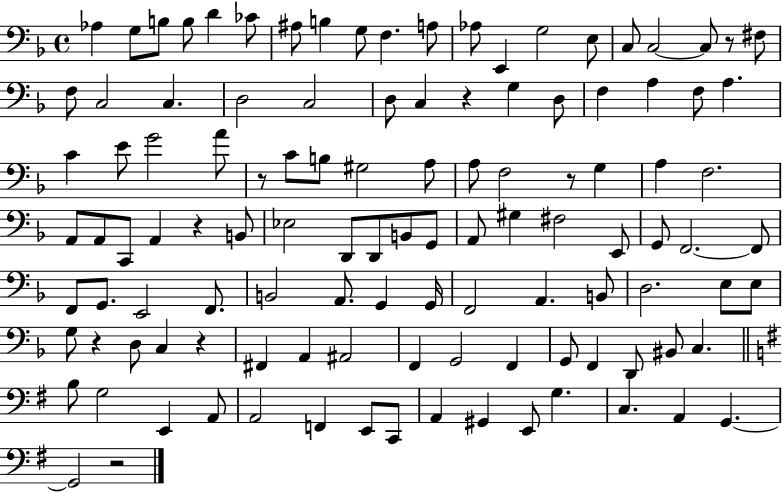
X:1
T:
M:C
L:1/8
K:F clef=bass
_A,2 G, =B, =B, D2 _C | ^A, =B,2 G, F,3 =A, | _A, E,,2 G,4 E, | C, C,4- C, z ^F, |
F, C,4 C,3 | D,4 C,4 | D, C,2 z2 G,2 D, | F,2 A,2 F, A,3 |
C2 E G4 A | z C =B, ^G,4 A, | A, F,4 z G,2 | A,2 F,6 |
A,, A,, C,, A,,2 z2 =B,, | _E,4 D,, D,, =B,, G,, | A,, ^G,2 ^F,4 E,, | G,, F,,6- F,, |
F,, G,,3/2 E,,4 F,,3/2 | =B,,4 A,,3/2 G,,2 G,,/2 | F,,4 A,,3 =B,, | D,6 E, E, |
G, z2 D, C,2 z2 | ^F,,2 A,,2 ^A,,4 | F,,2 G,,4 F,,2 | G,, F,,2 D,, ^B,, C,3 ||
K:Em clef=bass
B, G,4 E,,2 A,, | A,,4 =F,,2 E,, C,, | A,,2 ^G,,2 E,, =G,3 | C,3 A,,2 G,,3- |
G,,4 z4 |]